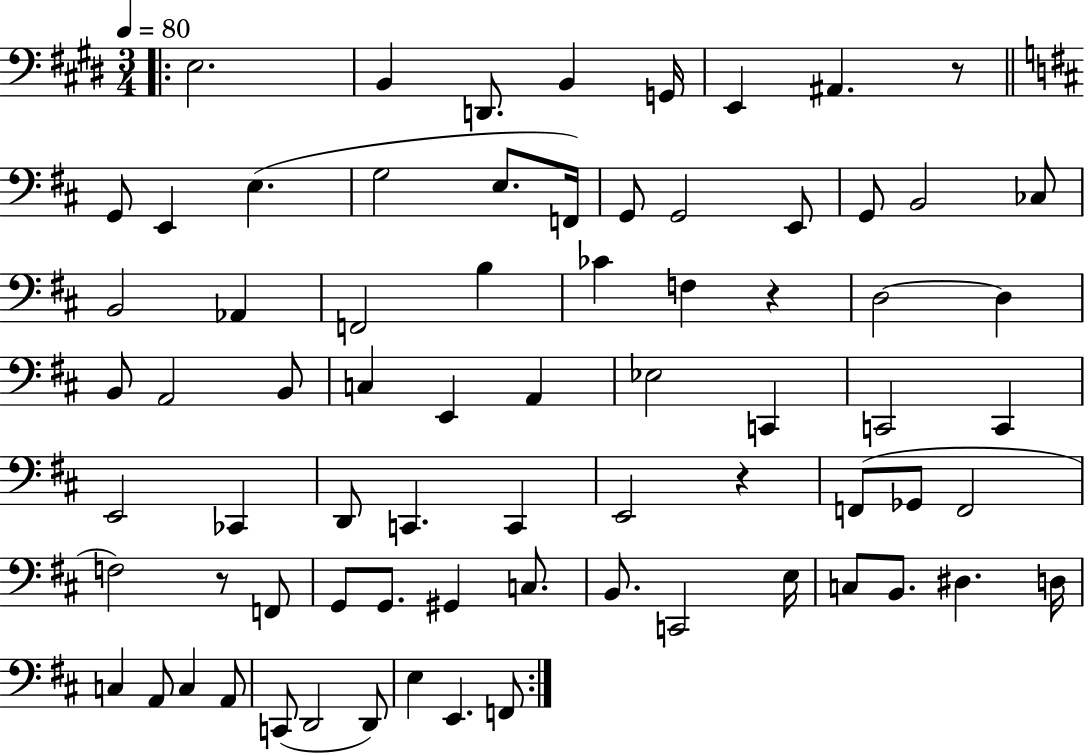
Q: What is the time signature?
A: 3/4